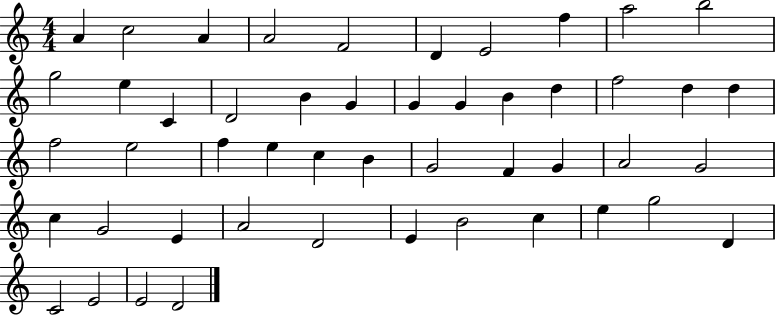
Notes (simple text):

A4/q C5/h A4/q A4/h F4/h D4/q E4/h F5/q A5/h B5/h G5/h E5/q C4/q D4/h B4/q G4/q G4/q G4/q B4/q D5/q F5/h D5/q D5/q F5/h E5/h F5/q E5/q C5/q B4/q G4/h F4/q G4/q A4/h G4/h C5/q G4/h E4/q A4/h D4/h E4/q B4/h C5/q E5/q G5/h D4/q C4/h E4/h E4/h D4/h